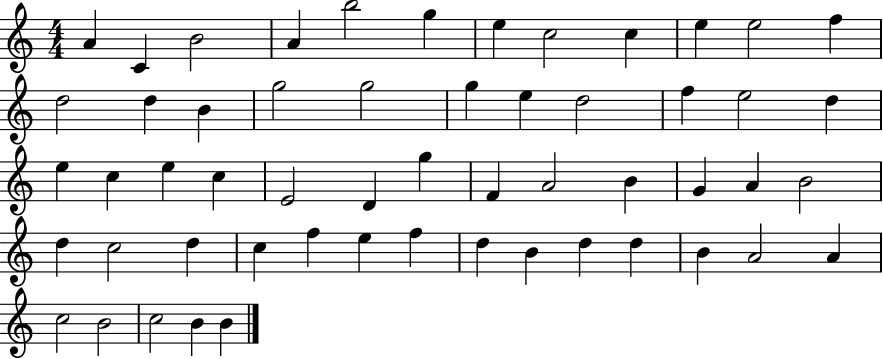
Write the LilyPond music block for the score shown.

{
  \clef treble
  \numericTimeSignature
  \time 4/4
  \key c \major
  a'4 c'4 b'2 | a'4 b''2 g''4 | e''4 c''2 c''4 | e''4 e''2 f''4 | \break d''2 d''4 b'4 | g''2 g''2 | g''4 e''4 d''2 | f''4 e''2 d''4 | \break e''4 c''4 e''4 c''4 | e'2 d'4 g''4 | f'4 a'2 b'4 | g'4 a'4 b'2 | \break d''4 c''2 d''4 | c''4 f''4 e''4 f''4 | d''4 b'4 d''4 d''4 | b'4 a'2 a'4 | \break c''2 b'2 | c''2 b'4 b'4 | \bar "|."
}